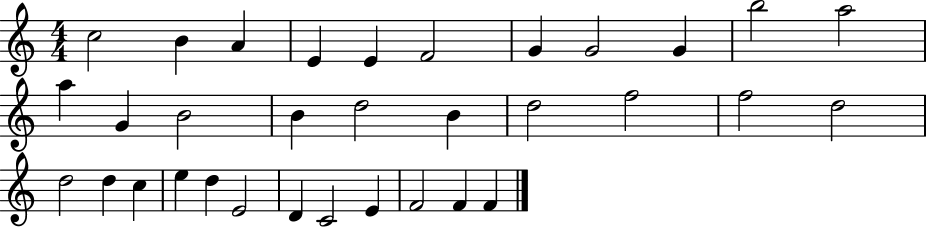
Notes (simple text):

C5/h B4/q A4/q E4/q E4/q F4/h G4/q G4/h G4/q B5/h A5/h A5/q G4/q B4/h B4/q D5/h B4/q D5/h F5/h F5/h D5/h D5/h D5/q C5/q E5/q D5/q E4/h D4/q C4/h E4/q F4/h F4/q F4/q